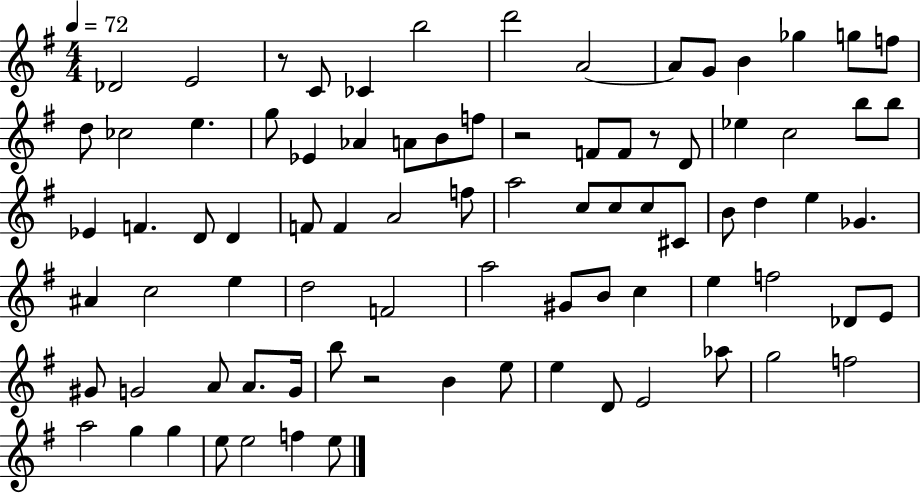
Db4/h E4/h R/e C4/e Cb4/q B5/h D6/h A4/h A4/e G4/e B4/q Gb5/q G5/e F5/e D5/e Cb5/h E5/q. G5/e Eb4/q Ab4/q A4/e B4/e F5/e R/h F4/e F4/e R/e D4/e Eb5/q C5/h B5/e B5/e Eb4/q F4/q. D4/e D4/q F4/e F4/q A4/h F5/e A5/h C5/e C5/e C5/e C#4/e B4/e D5/q E5/q Gb4/q. A#4/q C5/h E5/q D5/h F4/h A5/h G#4/e B4/e C5/q E5/q F5/h Db4/e E4/e G#4/e G4/h A4/e A4/e. G4/s B5/e R/h B4/q E5/e E5/q D4/e E4/h Ab5/e G5/h F5/h A5/h G5/q G5/q E5/e E5/h F5/q E5/e